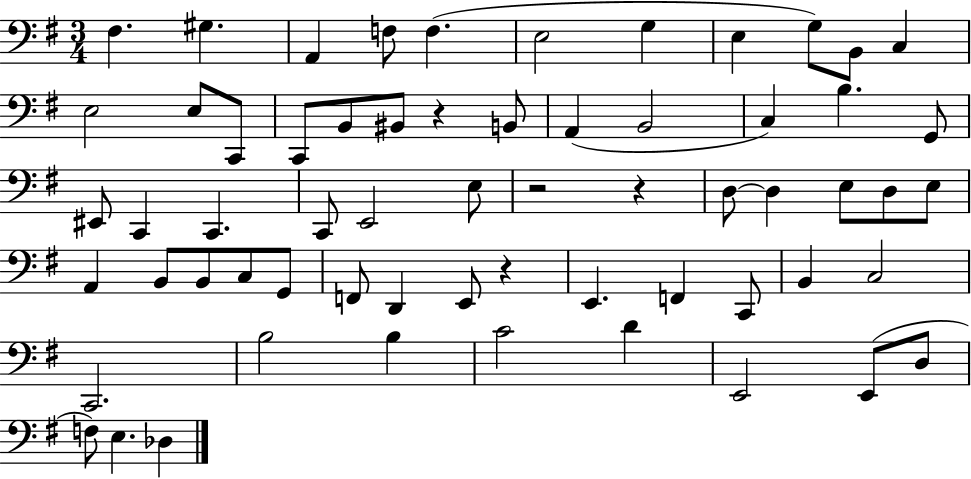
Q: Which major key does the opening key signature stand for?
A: G major